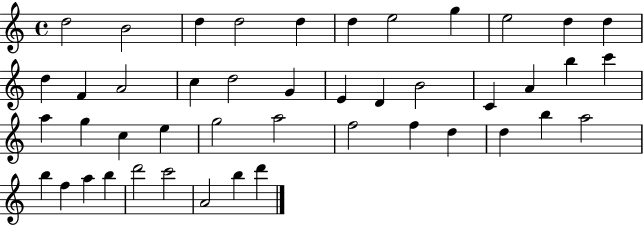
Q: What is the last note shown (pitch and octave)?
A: D6